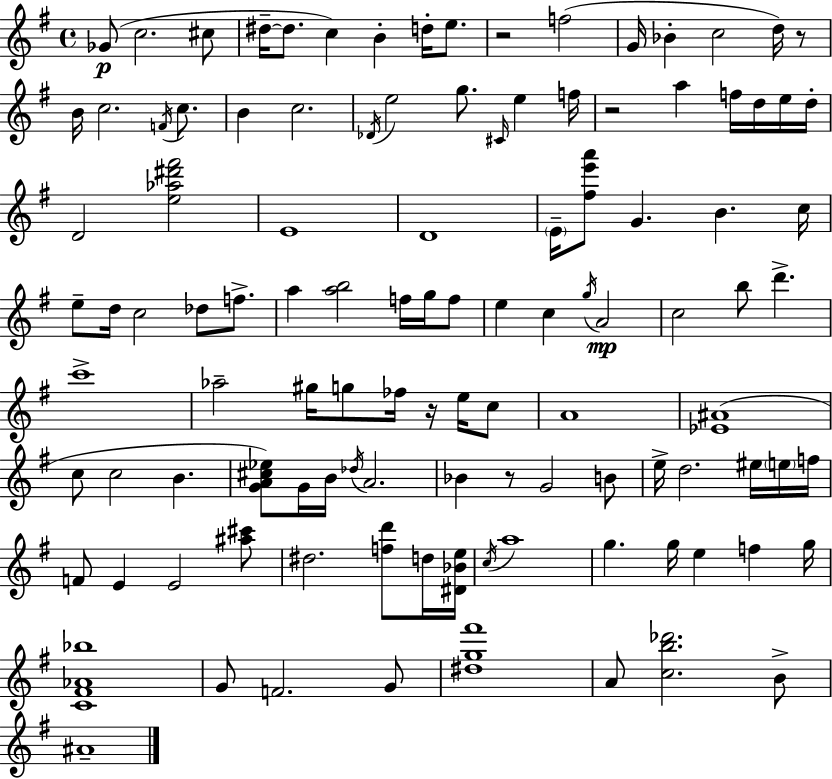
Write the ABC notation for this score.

X:1
T:
M:C
L:1/8
K:G
(!p!_G c6 ^c | !tenuto!^d/2- ^d3/2 c2) .B2 .=d/2 e3/2 | z4 (=f4 | G/2 ._B2 c4 d/2) z |
B/2 c6 {/=F/2} c3/2 | B2 c6 | {/_D/2} e4 g3/2 {^C/2} e2 =f/2 | z4 a2 =f/2 d/2 e/2 .d/2 |
D4 [e_a^d'f']4 | E8 | D8 | !tenuto!E/2 [fe'a'] G3 B3 c/2 |
!tenuto!e d/2 c4 _d !accent!=f3/2 | a2 [ab]4 =f/2 g/2 =f | e2 c2 {/g/2} !mp!A4 | c4 b !accent!d'3 |
!accent!c'8 | !tenuto!_a4 ^g/2 =g _f/2 z/2 e/2 c | A8 | ([_E^A]8 |
c c4 B3 | [GA^c_e]) G/2 B/2 {/_d/2} A6 | _B2 z G4 =B | !accent!e/2 d6 ^e/2 =e/2 =f/2 |
=F E2 E4 [^a^c'] | ^d6 [=f=d'] =d/2 [^D_Be]/2 | {/c/2} a8 | g3 g/2 e2 =f2 g/2 |
[CF_A_b]8 | G =F6 G | [^dgf']8 | A [cb_d']6 !accent!B |
!tenuto!^A8 |]